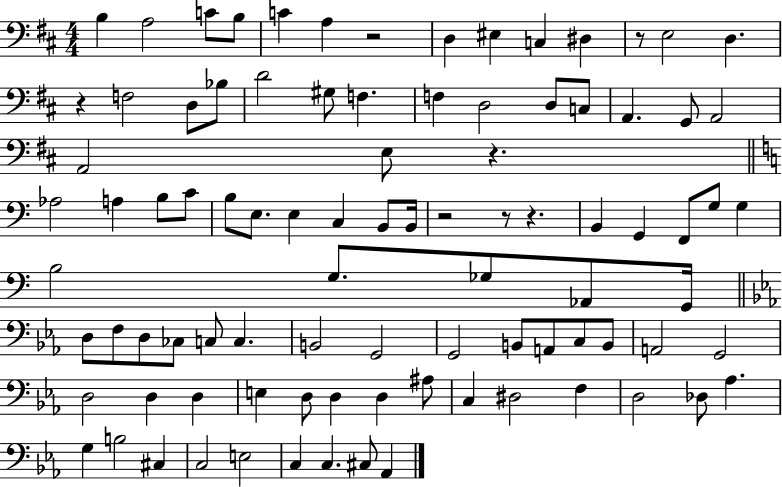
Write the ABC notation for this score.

X:1
T:
M:4/4
L:1/8
K:D clef=bass
B,2 A,4 =C B, | =C2 A,2 z4 | D,2 ^E,2 =C,2 ^D,2 | z E,4 D,3 |
z2 =F,4 D, _B, | D4 ^G, =F,3 | =F,2 D,4 D, =C, | A,,3 G,, A,,4 |
A,,4 E, z3 ||
K:C clef=bass
_A,4 =A,2 B, C | B, E,3/2 E,2 C,2 B,, B,,/2 | z4 z z3 | B,,2 G,,2 F,, G, G,2 |
B,4 G,3/2 _G, _A,, =G,,/2 ||
K:Eb clef=bass
D, F, D, _C, =C, =C,3 | =B,,4 G,,4 | G,,4 =B,, =A,, C, =B,, | =A,,4 G,,4 |
D,4 D,2 D,2 | =E,2 D, D,2 D,2 ^A, | C,2 ^D,4 F,2 | D,4 _D, A,3 |
G,2 =B,4 ^C,2 | C,4 =E,4 | C,2 C,3 ^C, A,,2 |]